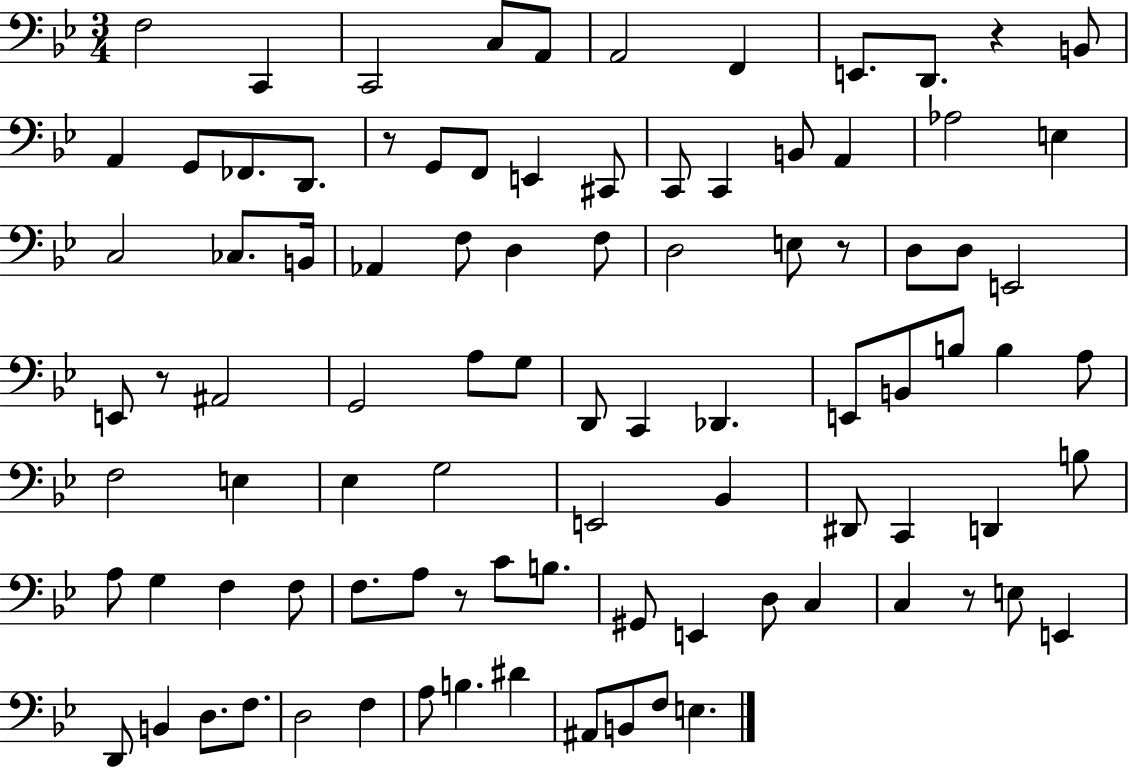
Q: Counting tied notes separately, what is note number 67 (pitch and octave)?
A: B3